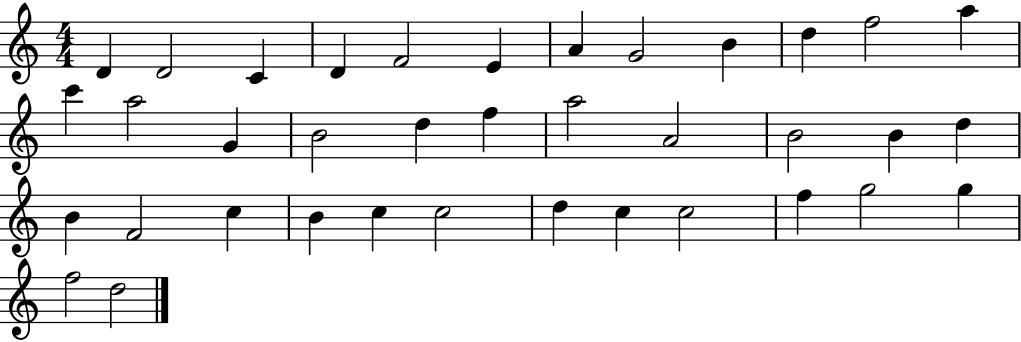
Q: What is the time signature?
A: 4/4